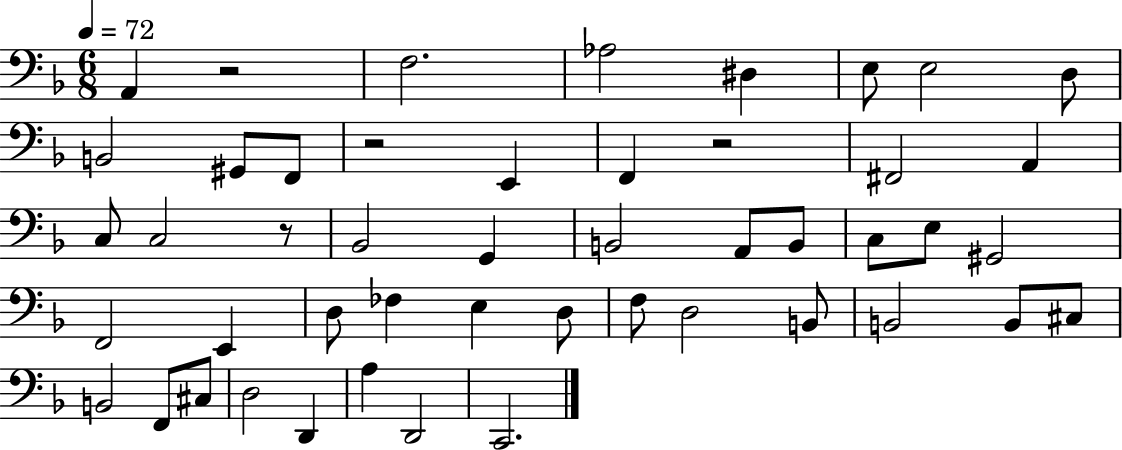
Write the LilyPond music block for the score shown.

{
  \clef bass
  \numericTimeSignature
  \time 6/8
  \key f \major
  \tempo 4 = 72
  a,4 r2 | f2. | aes2 dis4 | e8 e2 d8 | \break b,2 gis,8 f,8 | r2 e,4 | f,4 r2 | fis,2 a,4 | \break c8 c2 r8 | bes,2 g,4 | b,2 a,8 b,8 | c8 e8 gis,2 | \break f,2 e,4 | d8 fes4 e4 d8 | f8 d2 b,8 | b,2 b,8 cis8 | \break b,2 f,8 cis8 | d2 d,4 | a4 d,2 | c,2. | \break \bar "|."
}